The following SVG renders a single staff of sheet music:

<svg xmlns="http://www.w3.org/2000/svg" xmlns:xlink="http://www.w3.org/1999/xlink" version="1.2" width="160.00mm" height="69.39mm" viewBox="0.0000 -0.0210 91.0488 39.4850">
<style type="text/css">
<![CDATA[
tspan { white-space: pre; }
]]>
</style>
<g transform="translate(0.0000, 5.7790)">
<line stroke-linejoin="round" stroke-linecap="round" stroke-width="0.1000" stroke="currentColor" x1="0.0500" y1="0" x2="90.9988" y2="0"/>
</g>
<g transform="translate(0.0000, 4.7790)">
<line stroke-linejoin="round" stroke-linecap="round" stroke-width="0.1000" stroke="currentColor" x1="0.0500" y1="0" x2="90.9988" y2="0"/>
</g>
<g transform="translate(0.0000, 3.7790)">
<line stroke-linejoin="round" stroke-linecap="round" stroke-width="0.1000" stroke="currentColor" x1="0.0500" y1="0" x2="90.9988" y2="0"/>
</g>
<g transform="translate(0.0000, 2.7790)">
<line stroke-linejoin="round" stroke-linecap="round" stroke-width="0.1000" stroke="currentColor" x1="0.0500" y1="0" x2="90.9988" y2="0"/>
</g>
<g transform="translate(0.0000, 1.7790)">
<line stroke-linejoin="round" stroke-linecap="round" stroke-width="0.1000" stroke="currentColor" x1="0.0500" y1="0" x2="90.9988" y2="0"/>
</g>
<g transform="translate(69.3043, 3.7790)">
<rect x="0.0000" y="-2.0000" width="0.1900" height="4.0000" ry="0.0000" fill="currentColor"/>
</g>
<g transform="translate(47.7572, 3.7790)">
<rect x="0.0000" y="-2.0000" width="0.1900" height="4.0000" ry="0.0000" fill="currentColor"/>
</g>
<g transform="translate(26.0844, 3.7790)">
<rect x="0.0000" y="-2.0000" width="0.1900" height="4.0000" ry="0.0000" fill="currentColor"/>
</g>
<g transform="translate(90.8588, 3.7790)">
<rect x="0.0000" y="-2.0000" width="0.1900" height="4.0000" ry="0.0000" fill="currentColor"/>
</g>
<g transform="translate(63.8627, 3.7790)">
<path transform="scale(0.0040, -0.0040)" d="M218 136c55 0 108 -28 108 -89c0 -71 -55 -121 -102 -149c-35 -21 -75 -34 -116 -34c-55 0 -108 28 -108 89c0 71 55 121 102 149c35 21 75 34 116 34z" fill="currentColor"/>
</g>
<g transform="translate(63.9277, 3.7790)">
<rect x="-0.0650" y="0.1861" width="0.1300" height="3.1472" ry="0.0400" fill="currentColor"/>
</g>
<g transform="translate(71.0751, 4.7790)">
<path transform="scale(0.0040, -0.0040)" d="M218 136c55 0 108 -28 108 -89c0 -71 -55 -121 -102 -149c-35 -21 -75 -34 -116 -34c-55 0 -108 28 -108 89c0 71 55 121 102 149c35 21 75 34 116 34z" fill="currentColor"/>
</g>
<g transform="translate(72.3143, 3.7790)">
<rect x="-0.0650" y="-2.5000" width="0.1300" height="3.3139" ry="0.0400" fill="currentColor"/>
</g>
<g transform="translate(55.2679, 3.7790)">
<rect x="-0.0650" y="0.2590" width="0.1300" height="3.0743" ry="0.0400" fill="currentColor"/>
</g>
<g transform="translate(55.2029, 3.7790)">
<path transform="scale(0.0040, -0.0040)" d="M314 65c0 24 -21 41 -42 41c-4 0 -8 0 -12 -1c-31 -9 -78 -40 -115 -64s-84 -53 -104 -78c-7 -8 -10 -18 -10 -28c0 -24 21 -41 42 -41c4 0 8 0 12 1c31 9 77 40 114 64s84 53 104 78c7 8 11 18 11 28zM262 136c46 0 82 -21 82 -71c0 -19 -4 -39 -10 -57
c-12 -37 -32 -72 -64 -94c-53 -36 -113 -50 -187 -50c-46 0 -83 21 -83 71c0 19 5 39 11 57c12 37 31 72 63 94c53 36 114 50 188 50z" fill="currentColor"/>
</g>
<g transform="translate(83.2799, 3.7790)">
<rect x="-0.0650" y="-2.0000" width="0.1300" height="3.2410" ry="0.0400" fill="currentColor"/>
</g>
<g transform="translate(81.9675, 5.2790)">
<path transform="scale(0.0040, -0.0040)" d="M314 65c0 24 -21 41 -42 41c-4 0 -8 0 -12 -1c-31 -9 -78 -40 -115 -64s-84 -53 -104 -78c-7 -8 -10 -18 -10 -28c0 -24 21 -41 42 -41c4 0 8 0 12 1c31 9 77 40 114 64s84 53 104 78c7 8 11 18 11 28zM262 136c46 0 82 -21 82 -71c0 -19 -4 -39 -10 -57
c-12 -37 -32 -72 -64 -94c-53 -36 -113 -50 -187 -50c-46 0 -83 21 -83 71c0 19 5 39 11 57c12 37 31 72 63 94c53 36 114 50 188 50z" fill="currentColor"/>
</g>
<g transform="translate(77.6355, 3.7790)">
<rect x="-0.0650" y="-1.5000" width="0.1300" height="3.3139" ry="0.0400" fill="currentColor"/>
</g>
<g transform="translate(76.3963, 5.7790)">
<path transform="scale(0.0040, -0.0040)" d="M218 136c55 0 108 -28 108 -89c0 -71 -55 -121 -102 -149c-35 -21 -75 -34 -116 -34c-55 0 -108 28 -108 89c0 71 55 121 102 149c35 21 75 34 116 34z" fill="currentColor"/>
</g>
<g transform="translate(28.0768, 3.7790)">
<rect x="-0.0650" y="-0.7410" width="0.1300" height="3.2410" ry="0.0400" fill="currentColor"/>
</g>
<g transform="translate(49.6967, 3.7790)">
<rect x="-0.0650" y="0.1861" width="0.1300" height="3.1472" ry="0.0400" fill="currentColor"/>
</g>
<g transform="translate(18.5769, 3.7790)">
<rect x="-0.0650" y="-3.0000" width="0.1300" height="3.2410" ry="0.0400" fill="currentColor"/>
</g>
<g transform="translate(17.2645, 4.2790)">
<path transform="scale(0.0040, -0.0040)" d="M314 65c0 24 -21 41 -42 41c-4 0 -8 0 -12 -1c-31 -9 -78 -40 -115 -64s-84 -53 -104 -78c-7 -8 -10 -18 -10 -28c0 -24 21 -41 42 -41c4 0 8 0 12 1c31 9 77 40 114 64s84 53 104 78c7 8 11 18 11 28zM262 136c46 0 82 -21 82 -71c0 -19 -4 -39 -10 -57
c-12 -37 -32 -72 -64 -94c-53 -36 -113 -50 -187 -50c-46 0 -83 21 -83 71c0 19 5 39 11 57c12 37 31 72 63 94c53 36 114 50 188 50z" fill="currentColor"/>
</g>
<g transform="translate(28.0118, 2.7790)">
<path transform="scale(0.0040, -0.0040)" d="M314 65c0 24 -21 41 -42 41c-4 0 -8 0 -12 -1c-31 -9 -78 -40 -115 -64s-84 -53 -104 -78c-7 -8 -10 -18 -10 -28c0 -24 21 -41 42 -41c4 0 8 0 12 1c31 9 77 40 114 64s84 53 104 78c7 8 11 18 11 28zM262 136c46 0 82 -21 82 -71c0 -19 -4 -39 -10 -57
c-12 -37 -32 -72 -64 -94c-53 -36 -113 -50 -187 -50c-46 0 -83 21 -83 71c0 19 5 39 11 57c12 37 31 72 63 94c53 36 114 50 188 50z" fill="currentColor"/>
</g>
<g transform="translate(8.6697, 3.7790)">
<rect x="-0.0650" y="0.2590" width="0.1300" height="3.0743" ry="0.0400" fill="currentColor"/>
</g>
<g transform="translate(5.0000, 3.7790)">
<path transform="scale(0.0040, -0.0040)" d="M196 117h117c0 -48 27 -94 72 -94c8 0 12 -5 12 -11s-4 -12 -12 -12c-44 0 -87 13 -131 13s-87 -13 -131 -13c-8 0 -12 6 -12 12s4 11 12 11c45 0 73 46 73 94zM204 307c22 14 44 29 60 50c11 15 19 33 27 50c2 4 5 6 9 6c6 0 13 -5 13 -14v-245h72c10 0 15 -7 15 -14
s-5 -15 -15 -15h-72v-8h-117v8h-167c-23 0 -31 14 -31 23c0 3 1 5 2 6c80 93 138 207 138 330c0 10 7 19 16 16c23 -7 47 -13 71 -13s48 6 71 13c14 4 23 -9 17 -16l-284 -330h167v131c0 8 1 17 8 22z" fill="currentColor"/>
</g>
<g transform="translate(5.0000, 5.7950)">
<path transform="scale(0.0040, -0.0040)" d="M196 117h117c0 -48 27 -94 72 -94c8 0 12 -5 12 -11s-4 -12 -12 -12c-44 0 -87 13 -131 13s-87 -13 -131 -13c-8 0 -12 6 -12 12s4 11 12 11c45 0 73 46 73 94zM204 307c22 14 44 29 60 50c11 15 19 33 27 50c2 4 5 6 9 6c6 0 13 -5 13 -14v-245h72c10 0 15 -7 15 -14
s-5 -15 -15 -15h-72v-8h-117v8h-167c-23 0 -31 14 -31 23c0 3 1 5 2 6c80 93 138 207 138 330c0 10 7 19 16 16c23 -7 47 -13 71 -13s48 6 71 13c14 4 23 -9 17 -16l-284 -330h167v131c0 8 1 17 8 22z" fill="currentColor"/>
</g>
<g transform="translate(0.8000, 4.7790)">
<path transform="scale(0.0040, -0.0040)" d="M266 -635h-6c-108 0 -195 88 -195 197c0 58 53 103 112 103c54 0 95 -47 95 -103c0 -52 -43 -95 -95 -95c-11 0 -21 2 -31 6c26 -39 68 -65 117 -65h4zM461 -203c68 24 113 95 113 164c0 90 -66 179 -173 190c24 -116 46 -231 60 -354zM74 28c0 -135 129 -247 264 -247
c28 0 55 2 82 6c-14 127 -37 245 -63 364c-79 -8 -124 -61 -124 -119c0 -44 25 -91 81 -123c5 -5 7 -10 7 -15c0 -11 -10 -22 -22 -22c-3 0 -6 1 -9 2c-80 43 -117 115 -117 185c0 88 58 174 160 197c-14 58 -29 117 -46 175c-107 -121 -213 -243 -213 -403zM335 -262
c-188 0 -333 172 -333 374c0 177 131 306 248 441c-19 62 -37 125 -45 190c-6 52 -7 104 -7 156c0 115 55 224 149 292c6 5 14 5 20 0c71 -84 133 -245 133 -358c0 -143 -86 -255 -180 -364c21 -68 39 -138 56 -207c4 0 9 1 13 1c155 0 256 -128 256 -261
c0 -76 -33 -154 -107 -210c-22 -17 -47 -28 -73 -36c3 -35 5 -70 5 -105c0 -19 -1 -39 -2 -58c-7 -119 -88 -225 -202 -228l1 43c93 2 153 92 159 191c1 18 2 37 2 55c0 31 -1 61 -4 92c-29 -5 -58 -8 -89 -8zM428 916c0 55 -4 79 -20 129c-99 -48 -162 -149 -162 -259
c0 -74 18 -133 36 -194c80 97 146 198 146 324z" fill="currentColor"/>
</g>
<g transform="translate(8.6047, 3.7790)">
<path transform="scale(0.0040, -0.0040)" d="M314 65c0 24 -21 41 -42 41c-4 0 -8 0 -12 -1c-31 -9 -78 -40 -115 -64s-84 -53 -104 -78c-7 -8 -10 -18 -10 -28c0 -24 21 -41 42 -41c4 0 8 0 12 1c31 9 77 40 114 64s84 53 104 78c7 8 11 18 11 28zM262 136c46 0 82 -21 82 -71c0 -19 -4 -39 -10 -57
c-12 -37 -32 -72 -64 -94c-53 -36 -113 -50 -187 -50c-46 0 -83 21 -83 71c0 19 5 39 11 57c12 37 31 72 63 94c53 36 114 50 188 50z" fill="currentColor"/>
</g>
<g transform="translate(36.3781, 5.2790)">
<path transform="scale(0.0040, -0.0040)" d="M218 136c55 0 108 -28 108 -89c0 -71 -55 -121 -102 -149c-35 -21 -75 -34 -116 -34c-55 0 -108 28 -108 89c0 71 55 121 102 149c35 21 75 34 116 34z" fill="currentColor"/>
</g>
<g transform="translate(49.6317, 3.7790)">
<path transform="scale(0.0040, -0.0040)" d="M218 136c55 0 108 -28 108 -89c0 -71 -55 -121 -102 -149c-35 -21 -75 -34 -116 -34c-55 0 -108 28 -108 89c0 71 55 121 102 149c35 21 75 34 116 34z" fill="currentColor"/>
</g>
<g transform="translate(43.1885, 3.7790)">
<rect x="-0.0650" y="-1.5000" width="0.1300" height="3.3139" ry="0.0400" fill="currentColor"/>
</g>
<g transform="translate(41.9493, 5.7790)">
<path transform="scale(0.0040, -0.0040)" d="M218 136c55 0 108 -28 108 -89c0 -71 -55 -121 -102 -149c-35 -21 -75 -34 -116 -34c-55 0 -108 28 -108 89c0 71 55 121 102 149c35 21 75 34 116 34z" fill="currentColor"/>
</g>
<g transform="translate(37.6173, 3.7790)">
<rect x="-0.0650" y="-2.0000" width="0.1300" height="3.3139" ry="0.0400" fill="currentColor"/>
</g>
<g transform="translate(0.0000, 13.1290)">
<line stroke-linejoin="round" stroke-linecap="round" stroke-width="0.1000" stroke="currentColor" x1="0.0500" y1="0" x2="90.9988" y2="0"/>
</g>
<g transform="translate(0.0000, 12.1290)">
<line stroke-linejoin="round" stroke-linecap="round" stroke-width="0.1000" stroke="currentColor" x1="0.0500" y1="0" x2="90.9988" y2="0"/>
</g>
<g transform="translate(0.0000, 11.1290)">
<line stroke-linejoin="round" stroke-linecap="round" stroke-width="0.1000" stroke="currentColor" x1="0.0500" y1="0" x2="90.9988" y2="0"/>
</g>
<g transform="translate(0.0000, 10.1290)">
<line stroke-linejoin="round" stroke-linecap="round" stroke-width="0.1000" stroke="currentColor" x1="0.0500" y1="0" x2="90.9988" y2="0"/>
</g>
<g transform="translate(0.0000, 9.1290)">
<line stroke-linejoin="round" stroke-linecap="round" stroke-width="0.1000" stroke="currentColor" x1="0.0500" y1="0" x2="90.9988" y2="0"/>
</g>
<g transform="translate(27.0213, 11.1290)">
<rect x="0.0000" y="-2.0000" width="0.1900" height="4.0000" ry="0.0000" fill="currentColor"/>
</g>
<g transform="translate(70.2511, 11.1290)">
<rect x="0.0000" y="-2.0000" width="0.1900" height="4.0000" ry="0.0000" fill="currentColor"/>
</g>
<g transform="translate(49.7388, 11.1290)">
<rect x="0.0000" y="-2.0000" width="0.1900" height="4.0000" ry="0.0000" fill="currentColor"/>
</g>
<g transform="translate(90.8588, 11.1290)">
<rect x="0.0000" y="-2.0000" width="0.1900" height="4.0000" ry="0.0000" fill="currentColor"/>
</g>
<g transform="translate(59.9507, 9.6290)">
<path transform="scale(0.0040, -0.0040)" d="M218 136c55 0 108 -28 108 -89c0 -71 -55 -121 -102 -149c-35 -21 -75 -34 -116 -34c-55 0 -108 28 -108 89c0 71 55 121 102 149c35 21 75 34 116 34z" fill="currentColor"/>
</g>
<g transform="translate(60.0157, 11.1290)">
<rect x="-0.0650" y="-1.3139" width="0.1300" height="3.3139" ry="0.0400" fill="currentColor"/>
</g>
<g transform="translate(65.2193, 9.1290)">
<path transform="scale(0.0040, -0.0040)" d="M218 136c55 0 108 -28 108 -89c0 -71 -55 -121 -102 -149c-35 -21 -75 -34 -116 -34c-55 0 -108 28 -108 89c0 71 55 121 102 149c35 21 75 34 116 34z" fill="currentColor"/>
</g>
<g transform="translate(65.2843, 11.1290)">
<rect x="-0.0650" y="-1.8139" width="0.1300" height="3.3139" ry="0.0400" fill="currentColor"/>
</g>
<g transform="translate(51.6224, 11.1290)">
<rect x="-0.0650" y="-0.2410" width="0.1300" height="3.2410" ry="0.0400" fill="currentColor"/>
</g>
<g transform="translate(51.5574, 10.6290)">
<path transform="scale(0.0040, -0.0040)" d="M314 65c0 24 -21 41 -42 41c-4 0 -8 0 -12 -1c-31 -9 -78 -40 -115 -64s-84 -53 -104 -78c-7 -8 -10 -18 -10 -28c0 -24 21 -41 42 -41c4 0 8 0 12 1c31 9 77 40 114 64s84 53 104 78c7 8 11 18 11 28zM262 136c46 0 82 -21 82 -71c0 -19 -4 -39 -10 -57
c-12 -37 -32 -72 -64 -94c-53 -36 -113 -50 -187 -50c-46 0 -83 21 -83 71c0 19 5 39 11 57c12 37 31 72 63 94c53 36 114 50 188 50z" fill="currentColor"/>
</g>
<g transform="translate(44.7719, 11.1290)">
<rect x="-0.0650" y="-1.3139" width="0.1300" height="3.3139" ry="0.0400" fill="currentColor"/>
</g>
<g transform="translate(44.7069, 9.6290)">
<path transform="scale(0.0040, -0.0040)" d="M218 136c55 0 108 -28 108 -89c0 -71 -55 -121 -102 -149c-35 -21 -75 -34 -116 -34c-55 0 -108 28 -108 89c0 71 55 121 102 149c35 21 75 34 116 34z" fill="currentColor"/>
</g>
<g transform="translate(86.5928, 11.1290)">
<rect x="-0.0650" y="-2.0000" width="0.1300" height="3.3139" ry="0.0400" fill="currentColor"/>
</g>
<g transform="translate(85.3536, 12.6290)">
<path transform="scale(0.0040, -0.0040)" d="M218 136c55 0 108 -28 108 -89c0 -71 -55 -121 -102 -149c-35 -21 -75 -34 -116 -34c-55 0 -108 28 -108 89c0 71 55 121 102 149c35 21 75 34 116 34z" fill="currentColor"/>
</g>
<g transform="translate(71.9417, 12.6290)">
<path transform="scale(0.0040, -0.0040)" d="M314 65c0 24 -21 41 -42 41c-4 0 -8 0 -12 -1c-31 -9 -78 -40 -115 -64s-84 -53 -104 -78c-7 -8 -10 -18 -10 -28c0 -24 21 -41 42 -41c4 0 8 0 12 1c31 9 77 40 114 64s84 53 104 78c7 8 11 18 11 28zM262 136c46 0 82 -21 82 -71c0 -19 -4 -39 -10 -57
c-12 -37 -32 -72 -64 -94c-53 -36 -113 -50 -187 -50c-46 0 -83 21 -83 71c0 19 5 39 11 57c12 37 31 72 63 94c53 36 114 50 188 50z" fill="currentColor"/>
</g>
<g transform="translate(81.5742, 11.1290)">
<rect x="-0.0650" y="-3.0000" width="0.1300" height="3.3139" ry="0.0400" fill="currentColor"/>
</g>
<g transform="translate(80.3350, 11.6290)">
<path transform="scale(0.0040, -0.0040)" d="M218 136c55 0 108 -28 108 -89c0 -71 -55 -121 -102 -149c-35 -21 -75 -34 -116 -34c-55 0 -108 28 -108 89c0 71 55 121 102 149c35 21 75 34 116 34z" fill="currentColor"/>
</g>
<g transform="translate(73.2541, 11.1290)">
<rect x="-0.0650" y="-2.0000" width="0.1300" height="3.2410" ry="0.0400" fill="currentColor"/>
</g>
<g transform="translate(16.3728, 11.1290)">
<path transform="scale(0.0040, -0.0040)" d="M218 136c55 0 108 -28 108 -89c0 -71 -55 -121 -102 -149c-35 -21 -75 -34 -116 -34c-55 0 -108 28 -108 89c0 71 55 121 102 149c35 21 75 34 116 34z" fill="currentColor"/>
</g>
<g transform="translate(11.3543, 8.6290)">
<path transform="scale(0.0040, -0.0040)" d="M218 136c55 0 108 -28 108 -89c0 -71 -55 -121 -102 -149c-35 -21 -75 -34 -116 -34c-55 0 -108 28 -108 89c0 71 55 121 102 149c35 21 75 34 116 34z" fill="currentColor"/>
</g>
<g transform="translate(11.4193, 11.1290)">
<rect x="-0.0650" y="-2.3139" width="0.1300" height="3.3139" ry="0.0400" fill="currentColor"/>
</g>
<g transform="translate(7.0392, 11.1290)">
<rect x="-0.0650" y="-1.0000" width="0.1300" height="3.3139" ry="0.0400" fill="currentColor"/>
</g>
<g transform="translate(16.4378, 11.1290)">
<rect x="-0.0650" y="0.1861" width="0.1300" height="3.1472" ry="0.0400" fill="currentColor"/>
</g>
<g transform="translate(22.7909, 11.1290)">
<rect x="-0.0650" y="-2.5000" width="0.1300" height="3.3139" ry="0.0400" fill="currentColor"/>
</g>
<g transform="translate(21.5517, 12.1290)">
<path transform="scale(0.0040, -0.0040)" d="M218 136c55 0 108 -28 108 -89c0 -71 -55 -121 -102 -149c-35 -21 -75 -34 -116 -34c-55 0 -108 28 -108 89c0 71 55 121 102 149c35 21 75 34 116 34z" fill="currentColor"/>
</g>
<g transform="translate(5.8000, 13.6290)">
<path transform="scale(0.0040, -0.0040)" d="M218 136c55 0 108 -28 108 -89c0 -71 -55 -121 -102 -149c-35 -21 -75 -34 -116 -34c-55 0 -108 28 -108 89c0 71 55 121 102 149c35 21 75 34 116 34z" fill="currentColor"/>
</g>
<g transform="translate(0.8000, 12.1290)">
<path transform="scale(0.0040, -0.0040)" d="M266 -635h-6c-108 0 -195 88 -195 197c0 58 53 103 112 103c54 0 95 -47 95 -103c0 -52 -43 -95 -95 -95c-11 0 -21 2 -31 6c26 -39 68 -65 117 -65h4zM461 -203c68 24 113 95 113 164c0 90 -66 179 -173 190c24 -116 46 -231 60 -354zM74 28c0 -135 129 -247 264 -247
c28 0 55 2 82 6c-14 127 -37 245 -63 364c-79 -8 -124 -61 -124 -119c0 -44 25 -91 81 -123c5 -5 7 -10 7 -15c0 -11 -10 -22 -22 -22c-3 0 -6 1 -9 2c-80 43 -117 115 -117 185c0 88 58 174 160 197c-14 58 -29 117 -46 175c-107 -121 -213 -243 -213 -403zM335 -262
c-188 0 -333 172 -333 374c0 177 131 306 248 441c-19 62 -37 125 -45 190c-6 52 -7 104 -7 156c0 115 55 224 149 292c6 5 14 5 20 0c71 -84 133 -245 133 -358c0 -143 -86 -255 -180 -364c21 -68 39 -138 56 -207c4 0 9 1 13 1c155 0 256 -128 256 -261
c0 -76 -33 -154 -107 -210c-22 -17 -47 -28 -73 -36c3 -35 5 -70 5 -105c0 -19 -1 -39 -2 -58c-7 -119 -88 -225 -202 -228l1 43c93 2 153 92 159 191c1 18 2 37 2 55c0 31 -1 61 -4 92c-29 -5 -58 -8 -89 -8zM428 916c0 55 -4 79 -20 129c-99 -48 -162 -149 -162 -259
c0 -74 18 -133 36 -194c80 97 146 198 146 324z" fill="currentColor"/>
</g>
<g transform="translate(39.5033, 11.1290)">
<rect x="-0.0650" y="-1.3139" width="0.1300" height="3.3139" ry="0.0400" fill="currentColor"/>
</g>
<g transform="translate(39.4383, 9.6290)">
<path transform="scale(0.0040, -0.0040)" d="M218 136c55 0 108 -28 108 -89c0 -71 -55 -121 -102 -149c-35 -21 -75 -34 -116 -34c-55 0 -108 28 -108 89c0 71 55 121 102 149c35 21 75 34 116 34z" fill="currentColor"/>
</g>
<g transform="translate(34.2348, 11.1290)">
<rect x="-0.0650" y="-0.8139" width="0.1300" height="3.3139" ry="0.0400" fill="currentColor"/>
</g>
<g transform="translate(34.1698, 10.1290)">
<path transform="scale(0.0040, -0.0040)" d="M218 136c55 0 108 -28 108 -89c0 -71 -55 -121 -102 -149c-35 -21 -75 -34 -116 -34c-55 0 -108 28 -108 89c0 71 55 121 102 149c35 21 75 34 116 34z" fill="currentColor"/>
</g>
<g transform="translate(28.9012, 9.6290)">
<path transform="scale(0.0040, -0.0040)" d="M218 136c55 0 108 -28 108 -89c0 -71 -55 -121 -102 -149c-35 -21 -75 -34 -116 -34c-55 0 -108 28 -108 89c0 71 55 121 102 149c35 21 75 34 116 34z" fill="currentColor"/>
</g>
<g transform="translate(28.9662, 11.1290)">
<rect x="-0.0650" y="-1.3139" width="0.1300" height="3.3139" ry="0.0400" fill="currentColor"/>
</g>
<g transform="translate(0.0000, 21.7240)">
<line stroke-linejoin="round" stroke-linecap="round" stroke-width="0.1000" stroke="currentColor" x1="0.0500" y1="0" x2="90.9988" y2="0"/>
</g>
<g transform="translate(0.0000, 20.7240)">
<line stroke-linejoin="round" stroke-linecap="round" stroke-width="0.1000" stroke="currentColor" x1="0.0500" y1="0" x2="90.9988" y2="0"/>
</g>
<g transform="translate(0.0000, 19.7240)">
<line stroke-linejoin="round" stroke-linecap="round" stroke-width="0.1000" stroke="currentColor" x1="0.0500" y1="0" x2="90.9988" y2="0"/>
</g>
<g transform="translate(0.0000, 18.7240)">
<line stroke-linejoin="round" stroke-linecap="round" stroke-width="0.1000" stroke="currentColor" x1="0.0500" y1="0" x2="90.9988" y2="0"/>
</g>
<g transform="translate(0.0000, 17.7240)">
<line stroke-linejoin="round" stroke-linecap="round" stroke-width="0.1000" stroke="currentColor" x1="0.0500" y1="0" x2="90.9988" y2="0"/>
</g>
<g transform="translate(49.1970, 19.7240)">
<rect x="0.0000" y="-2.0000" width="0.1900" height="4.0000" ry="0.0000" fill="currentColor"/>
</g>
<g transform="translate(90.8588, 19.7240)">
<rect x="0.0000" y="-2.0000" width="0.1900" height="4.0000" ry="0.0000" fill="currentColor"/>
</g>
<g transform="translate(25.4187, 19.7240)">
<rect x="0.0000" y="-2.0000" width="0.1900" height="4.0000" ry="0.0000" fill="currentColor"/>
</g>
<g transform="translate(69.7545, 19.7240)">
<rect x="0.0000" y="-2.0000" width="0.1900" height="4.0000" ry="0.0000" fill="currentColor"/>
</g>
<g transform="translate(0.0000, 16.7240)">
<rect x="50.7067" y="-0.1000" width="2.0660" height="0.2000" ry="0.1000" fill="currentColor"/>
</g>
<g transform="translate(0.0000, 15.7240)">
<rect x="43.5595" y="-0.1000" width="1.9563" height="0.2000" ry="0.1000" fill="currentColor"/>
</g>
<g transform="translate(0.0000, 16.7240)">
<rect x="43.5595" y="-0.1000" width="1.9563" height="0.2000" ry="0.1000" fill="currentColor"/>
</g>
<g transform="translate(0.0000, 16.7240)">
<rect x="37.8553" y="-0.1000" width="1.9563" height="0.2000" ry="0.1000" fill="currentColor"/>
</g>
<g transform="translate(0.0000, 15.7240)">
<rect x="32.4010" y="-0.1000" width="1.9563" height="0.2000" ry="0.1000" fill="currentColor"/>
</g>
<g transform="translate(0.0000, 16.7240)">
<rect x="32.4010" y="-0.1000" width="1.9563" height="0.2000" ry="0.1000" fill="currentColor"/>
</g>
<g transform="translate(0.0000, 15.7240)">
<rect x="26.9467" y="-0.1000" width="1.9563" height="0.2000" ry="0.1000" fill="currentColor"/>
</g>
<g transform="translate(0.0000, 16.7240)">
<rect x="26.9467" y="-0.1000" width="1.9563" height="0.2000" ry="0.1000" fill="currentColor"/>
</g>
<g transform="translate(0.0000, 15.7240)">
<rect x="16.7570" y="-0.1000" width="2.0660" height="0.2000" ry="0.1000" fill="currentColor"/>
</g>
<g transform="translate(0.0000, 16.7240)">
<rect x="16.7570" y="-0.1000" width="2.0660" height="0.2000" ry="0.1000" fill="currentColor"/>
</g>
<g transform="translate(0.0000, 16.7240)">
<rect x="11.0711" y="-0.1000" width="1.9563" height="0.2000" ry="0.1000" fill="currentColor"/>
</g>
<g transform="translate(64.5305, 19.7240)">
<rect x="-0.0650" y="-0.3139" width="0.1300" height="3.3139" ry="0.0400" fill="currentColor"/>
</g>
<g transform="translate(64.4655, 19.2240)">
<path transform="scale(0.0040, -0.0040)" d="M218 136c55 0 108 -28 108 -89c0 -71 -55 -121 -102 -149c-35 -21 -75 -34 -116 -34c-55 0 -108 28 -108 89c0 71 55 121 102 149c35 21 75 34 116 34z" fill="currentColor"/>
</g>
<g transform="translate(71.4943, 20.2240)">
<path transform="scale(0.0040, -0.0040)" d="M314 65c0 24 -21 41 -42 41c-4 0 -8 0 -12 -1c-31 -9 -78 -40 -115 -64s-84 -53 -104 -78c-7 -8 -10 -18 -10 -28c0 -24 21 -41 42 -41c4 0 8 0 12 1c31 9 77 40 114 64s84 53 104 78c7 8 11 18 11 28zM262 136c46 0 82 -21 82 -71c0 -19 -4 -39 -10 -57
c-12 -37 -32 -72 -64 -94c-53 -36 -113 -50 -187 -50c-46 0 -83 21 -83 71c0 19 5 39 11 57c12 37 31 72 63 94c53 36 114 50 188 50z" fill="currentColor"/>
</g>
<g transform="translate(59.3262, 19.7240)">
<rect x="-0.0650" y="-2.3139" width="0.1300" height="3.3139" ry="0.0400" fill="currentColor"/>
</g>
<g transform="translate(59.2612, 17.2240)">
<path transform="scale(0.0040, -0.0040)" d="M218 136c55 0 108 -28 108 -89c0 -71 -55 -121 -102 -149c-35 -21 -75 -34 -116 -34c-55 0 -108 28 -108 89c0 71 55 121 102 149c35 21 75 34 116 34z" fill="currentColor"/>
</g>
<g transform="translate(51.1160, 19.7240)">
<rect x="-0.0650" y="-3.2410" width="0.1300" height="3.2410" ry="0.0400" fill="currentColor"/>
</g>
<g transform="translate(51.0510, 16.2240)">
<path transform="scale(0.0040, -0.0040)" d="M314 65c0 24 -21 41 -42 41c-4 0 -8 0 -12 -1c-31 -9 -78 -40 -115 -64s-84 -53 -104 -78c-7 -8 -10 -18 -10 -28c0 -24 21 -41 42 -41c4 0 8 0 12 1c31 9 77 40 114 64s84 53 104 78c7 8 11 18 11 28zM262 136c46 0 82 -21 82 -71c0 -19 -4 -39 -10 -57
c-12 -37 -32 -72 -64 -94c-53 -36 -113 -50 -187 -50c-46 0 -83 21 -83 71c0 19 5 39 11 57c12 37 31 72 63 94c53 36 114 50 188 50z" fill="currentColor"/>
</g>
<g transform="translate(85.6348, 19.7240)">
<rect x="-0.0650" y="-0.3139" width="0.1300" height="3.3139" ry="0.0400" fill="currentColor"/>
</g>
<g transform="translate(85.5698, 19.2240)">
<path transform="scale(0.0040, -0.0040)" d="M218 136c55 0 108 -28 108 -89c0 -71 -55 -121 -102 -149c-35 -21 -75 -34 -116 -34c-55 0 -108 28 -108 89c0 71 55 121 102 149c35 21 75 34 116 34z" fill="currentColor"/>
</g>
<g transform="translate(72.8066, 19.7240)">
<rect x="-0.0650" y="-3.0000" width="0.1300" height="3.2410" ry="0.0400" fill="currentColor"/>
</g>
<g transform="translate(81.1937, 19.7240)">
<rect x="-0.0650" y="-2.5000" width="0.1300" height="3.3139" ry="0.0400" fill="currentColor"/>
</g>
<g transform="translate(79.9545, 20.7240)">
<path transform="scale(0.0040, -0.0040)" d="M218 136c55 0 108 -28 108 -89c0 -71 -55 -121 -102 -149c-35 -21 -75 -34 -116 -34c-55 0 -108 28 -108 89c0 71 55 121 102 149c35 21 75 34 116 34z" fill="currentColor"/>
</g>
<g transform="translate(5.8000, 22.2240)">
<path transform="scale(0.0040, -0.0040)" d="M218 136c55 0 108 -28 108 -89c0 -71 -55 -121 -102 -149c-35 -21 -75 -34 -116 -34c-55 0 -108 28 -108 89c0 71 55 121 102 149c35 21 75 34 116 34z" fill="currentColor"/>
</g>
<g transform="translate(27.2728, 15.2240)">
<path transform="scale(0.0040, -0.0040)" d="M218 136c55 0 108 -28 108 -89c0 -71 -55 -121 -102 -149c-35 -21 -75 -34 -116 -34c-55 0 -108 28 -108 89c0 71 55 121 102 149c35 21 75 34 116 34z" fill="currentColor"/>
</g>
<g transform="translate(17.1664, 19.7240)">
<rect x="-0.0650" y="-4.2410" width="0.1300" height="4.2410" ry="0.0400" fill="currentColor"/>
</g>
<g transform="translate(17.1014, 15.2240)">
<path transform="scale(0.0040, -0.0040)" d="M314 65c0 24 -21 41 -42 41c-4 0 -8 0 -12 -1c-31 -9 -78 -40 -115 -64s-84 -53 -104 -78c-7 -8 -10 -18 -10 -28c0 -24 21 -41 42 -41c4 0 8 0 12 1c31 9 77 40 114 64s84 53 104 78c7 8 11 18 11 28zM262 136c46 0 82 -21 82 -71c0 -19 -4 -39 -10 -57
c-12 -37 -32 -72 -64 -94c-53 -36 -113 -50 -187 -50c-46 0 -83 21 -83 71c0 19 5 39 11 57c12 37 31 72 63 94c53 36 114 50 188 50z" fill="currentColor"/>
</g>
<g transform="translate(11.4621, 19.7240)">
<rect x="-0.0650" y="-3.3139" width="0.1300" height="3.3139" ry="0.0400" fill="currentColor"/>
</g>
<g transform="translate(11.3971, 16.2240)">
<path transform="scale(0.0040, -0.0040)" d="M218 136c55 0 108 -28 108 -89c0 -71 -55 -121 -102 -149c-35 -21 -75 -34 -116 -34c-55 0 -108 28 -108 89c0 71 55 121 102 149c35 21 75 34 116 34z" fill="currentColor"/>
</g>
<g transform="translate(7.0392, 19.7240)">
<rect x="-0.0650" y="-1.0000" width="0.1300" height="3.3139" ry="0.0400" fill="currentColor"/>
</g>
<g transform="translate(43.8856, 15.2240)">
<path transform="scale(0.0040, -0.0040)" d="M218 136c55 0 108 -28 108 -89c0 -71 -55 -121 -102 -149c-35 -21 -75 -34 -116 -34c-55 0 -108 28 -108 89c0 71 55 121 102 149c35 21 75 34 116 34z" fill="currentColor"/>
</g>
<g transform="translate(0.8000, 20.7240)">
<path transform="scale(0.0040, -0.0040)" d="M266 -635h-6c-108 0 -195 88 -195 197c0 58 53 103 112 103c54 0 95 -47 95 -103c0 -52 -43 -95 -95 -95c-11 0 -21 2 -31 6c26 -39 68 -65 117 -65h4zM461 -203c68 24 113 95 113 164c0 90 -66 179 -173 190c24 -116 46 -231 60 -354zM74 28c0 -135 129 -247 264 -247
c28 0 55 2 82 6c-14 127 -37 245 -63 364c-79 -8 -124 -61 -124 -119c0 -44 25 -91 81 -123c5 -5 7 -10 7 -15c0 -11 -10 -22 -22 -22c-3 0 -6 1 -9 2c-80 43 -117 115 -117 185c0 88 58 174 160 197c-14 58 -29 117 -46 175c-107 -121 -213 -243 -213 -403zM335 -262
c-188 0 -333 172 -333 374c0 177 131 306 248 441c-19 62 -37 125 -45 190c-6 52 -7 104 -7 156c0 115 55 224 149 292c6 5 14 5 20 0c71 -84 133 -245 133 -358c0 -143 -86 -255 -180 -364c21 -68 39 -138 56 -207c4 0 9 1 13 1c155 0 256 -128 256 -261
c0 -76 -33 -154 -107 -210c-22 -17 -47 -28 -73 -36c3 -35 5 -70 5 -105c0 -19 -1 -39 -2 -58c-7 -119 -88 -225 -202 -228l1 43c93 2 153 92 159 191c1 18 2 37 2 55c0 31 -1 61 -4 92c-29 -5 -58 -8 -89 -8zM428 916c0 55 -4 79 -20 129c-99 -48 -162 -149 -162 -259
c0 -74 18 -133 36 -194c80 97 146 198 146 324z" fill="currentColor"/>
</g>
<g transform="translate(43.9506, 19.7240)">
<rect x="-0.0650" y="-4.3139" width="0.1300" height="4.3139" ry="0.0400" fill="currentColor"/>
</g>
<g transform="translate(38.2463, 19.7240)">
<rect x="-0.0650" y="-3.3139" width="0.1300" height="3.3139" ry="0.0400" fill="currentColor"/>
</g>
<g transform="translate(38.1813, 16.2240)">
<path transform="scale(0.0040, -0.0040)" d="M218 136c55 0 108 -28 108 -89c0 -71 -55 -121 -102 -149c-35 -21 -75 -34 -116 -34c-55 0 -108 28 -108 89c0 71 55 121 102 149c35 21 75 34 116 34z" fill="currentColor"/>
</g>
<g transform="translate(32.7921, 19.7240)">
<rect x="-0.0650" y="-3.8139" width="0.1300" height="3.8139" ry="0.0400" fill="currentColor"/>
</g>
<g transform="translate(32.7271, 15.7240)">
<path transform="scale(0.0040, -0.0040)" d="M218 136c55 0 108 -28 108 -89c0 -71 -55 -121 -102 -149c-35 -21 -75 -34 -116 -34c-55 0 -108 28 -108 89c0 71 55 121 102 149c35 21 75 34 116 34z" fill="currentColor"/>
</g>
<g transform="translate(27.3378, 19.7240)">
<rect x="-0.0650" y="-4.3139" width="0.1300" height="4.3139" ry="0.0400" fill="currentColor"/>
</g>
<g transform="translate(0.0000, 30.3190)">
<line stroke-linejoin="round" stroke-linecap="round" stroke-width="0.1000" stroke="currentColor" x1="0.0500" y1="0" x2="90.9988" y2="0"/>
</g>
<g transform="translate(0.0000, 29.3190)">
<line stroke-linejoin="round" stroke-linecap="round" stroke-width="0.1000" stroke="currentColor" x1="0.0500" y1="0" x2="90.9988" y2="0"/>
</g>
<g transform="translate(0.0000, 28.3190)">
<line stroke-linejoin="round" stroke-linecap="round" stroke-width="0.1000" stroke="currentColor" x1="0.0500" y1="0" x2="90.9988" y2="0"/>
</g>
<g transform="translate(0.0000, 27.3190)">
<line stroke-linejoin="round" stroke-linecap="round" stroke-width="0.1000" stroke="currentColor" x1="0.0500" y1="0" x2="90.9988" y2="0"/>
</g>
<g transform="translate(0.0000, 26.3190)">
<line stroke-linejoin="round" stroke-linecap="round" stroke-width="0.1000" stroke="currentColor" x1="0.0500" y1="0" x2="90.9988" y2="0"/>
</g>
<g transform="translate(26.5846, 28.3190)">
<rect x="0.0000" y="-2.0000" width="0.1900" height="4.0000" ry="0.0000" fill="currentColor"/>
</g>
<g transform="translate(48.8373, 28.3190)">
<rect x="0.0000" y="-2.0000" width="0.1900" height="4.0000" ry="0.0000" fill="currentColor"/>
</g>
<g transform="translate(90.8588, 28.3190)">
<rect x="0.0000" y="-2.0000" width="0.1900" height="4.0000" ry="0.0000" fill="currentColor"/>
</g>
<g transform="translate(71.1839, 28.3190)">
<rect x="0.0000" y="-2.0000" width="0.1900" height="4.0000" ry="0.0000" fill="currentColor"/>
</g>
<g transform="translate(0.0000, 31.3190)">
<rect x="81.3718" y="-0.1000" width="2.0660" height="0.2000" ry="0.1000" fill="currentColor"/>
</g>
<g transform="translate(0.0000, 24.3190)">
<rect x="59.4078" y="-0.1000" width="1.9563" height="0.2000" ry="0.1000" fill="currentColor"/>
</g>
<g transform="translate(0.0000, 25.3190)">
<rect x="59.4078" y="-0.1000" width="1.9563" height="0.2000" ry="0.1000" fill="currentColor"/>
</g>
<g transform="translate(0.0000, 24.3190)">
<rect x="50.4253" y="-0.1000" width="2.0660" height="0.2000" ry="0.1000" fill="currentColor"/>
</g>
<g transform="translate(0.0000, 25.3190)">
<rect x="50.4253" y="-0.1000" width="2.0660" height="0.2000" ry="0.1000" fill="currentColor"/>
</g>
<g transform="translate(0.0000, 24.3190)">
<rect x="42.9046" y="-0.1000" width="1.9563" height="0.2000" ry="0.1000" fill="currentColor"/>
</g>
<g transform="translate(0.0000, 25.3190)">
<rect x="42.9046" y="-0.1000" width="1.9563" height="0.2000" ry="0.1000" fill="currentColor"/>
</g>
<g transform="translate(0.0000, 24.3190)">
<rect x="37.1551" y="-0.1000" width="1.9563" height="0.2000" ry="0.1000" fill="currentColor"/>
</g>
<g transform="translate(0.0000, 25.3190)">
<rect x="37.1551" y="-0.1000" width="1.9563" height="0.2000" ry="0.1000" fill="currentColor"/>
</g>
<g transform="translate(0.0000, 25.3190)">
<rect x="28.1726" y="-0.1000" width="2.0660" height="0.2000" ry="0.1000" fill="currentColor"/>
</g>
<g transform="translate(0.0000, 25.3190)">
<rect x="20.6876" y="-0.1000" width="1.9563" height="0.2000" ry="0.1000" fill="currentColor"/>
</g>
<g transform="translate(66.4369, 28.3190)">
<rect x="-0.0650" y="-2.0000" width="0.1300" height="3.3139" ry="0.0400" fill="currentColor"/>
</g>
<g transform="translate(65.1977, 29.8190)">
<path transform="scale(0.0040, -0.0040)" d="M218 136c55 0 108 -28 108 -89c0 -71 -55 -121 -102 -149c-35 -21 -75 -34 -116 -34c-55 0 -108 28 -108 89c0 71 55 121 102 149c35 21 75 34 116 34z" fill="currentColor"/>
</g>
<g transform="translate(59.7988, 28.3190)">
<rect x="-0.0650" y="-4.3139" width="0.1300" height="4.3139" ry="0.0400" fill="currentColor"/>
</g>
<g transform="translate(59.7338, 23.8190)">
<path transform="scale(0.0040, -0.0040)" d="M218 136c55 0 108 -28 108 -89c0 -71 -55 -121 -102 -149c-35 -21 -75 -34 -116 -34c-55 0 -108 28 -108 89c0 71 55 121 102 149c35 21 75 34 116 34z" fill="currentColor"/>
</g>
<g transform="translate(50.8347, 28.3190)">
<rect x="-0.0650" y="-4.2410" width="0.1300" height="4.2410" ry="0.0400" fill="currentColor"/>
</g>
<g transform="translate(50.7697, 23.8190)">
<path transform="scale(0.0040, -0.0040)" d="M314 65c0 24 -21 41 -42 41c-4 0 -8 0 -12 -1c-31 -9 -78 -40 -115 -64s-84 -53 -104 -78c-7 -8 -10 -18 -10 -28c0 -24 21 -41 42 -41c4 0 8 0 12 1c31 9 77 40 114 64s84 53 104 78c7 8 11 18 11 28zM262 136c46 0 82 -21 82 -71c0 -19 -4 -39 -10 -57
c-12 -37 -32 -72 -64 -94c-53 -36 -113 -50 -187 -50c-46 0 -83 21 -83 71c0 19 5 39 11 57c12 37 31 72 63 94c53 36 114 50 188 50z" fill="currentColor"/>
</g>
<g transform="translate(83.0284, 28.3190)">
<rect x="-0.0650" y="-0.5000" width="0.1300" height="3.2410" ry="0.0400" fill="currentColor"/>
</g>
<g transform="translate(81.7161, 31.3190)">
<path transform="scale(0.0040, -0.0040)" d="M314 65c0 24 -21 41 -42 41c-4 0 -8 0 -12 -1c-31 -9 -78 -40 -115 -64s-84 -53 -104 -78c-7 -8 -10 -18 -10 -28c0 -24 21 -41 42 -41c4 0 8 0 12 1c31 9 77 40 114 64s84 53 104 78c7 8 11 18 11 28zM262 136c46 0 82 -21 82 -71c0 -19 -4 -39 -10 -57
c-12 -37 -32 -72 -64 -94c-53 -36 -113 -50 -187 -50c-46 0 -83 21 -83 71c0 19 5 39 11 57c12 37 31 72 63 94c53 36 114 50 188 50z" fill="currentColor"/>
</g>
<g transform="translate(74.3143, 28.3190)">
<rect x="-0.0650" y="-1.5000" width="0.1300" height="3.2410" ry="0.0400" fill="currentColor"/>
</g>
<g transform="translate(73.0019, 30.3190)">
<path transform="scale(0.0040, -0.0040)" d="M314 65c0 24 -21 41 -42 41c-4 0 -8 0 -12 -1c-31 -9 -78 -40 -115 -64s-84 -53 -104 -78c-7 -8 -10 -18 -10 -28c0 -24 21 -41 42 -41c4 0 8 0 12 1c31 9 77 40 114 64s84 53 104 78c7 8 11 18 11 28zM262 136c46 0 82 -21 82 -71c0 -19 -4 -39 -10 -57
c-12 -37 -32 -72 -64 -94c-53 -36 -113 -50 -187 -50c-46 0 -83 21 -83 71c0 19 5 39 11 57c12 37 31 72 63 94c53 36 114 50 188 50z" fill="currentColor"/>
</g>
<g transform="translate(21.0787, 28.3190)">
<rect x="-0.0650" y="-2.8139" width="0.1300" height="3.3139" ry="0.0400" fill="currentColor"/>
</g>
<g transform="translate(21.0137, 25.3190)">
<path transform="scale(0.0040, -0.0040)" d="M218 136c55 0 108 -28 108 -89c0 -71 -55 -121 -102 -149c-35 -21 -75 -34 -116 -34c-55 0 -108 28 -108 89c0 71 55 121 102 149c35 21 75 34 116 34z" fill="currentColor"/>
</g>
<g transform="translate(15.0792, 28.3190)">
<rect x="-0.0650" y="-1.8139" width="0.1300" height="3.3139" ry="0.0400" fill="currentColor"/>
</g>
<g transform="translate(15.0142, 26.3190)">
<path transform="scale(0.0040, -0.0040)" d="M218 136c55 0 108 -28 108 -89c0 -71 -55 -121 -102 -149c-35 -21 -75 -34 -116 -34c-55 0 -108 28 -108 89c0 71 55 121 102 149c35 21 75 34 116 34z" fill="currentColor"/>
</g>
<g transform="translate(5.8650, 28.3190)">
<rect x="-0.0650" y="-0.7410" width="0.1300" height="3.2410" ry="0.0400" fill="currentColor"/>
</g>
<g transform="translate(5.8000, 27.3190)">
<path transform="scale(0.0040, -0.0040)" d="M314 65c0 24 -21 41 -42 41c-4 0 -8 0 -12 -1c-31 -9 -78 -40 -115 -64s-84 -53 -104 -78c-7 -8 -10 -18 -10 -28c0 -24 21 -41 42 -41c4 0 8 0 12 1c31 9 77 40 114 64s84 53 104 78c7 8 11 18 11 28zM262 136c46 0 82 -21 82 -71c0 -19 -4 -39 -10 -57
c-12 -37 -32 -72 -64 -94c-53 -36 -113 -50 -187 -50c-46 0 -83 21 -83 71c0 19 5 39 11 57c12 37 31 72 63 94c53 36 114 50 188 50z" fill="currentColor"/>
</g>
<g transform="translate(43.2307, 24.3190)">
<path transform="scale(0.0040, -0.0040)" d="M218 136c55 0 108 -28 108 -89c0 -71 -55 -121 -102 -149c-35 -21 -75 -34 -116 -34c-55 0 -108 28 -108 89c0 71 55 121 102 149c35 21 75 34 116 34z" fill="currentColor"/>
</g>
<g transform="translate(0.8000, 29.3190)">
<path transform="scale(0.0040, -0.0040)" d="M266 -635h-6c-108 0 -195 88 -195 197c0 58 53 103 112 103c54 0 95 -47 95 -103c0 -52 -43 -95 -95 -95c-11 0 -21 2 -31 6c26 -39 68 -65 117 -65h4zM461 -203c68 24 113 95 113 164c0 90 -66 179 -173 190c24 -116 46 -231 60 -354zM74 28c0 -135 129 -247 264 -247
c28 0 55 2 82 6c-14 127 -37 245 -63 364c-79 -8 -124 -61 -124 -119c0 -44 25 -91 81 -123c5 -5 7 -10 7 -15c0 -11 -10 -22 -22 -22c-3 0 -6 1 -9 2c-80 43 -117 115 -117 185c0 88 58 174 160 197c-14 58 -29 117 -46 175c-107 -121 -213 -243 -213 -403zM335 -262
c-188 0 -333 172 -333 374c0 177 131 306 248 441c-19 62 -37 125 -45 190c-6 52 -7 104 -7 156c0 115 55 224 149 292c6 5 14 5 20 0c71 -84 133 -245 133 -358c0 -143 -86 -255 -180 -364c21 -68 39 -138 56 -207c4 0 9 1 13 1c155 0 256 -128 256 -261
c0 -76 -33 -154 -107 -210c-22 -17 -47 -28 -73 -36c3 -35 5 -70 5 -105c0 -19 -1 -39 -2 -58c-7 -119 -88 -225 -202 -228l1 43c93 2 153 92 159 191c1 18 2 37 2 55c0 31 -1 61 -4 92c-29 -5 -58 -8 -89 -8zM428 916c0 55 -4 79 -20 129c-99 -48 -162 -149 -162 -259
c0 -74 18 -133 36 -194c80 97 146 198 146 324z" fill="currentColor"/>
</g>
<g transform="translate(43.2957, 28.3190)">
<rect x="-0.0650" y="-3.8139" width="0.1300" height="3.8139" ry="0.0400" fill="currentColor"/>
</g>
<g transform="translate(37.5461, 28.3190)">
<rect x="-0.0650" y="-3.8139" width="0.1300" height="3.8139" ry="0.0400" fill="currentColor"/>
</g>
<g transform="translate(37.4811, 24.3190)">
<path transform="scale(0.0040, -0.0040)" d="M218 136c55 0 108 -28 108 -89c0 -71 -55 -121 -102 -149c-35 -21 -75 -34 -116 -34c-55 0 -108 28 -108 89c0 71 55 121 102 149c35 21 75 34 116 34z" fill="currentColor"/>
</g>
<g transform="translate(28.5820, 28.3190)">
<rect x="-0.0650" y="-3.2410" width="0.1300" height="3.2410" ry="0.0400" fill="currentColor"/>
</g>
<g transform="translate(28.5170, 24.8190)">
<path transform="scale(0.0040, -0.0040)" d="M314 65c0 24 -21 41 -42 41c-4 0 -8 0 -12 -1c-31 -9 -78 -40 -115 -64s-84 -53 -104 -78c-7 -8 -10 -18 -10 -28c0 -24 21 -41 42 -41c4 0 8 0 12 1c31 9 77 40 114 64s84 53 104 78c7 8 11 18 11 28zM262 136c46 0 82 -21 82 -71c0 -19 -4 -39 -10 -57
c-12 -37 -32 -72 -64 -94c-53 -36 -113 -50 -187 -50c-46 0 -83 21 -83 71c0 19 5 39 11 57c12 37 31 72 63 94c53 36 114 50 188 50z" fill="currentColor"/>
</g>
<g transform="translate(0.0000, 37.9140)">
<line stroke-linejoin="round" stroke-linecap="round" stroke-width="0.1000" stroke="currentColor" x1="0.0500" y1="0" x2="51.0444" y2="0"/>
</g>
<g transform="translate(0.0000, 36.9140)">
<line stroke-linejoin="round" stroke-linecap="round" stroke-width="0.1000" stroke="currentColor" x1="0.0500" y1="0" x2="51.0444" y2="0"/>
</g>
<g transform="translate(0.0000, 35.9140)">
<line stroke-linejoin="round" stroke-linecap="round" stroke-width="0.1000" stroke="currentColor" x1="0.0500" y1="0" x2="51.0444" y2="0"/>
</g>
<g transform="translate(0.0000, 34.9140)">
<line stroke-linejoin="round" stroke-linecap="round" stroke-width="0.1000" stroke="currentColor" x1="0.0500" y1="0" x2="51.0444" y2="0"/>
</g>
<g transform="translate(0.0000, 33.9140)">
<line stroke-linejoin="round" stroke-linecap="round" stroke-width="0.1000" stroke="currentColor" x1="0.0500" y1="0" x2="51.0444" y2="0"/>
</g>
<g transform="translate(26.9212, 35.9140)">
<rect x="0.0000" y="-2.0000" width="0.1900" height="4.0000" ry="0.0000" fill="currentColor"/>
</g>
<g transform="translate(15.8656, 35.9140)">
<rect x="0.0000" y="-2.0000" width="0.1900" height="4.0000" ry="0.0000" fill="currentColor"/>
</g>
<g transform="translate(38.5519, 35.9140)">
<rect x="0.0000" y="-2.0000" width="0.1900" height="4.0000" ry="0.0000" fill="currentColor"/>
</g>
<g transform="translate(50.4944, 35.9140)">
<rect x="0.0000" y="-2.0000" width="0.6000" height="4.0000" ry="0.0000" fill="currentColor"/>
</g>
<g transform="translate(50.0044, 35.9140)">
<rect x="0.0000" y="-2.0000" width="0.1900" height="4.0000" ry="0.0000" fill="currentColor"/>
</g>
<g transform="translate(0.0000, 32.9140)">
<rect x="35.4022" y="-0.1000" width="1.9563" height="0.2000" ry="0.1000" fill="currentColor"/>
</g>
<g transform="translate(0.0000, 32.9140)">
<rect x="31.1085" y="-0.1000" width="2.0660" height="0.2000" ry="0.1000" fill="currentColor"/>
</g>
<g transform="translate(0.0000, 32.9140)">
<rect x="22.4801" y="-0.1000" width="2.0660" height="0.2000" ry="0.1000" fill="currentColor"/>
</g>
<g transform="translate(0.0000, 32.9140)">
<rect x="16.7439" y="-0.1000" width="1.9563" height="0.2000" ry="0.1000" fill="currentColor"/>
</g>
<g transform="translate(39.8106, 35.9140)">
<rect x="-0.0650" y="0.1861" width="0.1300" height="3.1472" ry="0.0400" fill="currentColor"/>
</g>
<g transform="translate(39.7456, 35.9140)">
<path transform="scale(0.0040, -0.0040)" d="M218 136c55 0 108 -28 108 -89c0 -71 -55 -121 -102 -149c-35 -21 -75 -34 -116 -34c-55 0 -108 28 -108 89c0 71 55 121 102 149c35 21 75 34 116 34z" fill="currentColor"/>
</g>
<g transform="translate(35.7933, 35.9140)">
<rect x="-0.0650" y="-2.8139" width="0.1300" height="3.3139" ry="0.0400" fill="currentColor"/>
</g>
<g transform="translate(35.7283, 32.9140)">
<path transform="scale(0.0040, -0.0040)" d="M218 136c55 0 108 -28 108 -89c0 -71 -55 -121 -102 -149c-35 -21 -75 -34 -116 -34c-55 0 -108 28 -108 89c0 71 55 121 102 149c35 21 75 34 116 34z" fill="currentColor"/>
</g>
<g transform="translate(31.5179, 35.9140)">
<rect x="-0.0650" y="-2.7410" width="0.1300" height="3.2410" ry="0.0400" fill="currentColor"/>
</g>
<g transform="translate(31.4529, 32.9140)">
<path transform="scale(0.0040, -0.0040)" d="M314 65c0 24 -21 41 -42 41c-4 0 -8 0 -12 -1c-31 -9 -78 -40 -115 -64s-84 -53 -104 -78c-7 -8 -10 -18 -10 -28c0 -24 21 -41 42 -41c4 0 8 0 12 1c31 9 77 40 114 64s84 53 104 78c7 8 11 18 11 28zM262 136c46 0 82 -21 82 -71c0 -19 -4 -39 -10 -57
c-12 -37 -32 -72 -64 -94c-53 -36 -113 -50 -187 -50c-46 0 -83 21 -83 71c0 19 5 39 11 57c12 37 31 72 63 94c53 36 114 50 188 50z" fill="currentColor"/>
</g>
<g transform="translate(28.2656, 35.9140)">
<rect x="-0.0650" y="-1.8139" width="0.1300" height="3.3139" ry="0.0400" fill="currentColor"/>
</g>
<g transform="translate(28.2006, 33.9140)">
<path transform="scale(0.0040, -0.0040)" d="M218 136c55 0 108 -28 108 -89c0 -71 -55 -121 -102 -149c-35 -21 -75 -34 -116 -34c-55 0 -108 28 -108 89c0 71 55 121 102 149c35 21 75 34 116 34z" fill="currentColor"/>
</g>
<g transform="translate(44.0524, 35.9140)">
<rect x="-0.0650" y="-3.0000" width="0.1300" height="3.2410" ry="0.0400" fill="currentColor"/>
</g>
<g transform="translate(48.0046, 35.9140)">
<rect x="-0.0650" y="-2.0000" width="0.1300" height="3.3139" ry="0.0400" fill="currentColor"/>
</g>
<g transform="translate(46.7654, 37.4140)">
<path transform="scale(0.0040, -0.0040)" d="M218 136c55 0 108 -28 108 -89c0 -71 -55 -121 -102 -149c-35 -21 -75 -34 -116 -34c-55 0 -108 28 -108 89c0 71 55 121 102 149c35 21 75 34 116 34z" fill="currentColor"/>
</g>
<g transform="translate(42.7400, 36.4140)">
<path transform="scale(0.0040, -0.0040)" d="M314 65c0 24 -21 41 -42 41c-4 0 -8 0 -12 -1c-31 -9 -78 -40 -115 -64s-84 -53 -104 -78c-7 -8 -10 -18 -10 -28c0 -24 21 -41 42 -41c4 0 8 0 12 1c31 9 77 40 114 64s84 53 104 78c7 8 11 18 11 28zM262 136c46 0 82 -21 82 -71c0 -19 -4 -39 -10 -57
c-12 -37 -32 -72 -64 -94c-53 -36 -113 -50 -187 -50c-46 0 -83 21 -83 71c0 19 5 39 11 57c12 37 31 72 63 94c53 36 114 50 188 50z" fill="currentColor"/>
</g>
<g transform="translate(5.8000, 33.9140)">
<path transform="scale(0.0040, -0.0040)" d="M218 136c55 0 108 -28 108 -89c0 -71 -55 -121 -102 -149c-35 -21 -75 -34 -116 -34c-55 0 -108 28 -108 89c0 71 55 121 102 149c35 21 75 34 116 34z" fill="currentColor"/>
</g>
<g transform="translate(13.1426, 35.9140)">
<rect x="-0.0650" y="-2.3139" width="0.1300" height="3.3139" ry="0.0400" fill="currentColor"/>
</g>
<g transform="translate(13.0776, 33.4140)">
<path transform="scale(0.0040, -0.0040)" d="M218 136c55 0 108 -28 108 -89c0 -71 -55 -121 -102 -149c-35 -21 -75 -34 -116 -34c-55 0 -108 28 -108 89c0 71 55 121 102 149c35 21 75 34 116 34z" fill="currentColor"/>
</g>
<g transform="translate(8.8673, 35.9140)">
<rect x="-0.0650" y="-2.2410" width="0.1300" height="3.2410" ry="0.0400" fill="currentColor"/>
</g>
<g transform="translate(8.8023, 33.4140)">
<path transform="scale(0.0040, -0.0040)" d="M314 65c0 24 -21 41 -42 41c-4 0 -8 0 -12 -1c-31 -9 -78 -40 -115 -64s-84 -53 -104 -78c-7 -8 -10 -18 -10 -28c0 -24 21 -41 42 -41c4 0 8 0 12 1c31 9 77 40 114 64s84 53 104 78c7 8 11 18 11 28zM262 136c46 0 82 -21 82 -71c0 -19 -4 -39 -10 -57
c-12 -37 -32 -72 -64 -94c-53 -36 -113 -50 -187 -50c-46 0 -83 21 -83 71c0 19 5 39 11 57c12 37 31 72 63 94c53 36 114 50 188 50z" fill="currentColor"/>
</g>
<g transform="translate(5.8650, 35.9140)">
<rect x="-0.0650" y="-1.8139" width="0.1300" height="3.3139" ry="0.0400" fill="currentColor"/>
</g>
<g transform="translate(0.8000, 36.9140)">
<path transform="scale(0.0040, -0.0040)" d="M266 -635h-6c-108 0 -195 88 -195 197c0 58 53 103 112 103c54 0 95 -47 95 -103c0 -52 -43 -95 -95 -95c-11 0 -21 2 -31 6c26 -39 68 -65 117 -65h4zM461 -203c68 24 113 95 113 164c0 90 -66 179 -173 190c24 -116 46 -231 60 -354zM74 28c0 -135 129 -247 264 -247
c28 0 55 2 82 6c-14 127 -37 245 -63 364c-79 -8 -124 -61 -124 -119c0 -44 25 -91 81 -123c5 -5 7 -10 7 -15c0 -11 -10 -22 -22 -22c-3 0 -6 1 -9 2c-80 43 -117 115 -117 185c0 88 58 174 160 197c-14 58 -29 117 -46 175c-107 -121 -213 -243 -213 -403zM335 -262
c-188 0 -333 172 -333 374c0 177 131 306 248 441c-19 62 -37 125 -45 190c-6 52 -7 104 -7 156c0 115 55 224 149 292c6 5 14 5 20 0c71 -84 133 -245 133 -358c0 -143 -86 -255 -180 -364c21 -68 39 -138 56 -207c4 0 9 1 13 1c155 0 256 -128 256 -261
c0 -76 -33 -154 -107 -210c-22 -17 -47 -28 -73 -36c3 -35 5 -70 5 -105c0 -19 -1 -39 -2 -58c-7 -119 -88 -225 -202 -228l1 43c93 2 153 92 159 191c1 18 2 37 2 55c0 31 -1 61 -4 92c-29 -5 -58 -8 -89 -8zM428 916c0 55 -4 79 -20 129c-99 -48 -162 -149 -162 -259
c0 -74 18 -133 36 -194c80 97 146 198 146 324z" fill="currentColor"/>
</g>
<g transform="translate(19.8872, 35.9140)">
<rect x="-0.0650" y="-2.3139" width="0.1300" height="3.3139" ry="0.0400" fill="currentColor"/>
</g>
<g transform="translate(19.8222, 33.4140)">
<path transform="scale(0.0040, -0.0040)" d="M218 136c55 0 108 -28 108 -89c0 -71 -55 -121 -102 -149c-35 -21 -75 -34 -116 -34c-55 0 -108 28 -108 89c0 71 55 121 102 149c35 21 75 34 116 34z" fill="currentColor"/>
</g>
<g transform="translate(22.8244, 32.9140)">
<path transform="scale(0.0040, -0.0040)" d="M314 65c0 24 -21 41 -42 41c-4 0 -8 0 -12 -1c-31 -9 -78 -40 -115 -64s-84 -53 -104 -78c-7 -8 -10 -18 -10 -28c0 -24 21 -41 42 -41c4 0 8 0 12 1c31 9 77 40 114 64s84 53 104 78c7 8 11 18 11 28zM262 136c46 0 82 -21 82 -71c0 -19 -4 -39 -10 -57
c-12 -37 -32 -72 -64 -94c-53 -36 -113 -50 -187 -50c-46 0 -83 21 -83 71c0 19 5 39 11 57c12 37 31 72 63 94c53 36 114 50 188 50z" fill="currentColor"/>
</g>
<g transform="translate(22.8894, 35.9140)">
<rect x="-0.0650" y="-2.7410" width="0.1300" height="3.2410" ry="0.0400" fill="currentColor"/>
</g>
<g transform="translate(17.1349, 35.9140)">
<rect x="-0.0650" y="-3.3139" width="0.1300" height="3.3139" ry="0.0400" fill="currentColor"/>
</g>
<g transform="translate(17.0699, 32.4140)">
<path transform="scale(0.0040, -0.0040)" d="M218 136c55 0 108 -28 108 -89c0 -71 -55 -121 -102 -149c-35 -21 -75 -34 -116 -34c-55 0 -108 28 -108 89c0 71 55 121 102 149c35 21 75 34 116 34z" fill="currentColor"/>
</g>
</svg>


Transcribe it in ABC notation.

X:1
T:
M:4/4
L:1/8
K:C
B4 A4 | d4 F2 E2 | B2 B4 B2 | G2 E2 F4 |
D2 g2 B2 G2 | e2 d2 e2 e2 | c4 e2 f2 | F4 A2 F2 |
D2 b2 d'4 | d'2 c'2 b2 d'2 | b4 g2 c2 | A4 G2 c2 |
d4 f2 a2 | b4 c'2 c'2 | d'4 d'2 F2 | E4 C4 |
f2 g4 g2 | b2 g2 a4 | f2 a4 a2 | B2 A4 F2 |]